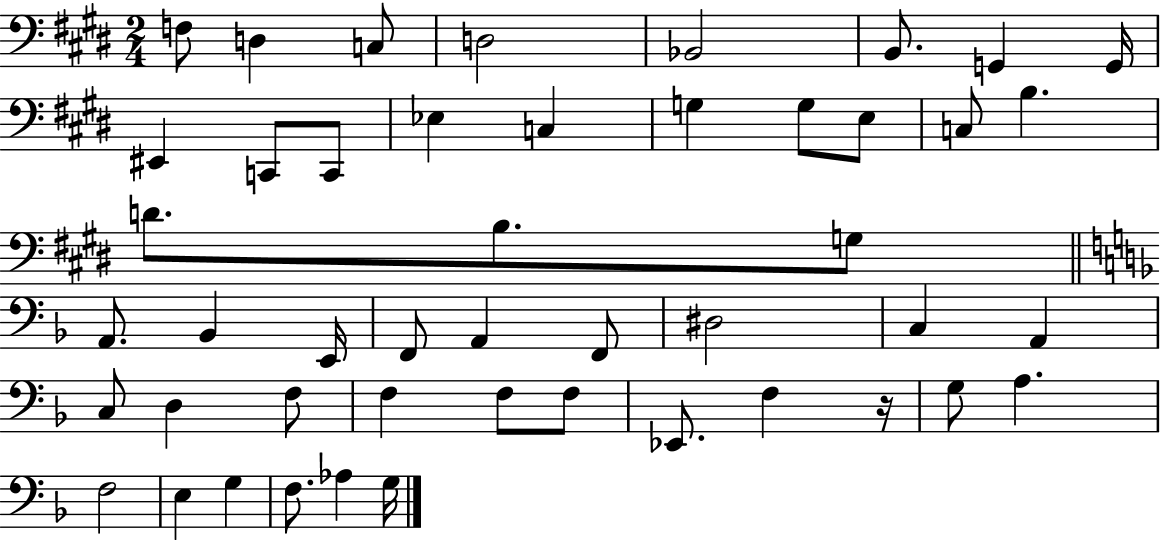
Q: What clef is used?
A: bass